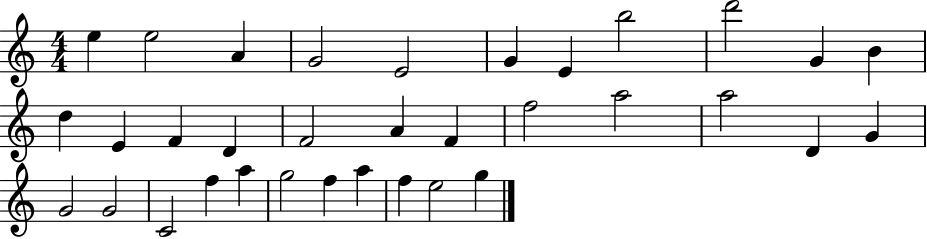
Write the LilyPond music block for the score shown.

{
  \clef treble
  \numericTimeSignature
  \time 4/4
  \key c \major
  e''4 e''2 a'4 | g'2 e'2 | g'4 e'4 b''2 | d'''2 g'4 b'4 | \break d''4 e'4 f'4 d'4 | f'2 a'4 f'4 | f''2 a''2 | a''2 d'4 g'4 | \break g'2 g'2 | c'2 f''4 a''4 | g''2 f''4 a''4 | f''4 e''2 g''4 | \break \bar "|."
}